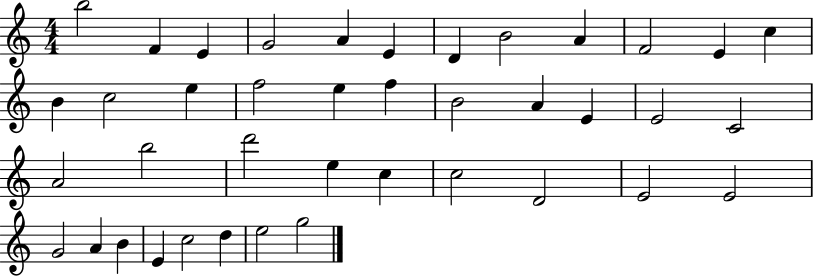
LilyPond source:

{
  \clef treble
  \numericTimeSignature
  \time 4/4
  \key c \major
  b''2 f'4 e'4 | g'2 a'4 e'4 | d'4 b'2 a'4 | f'2 e'4 c''4 | \break b'4 c''2 e''4 | f''2 e''4 f''4 | b'2 a'4 e'4 | e'2 c'2 | \break a'2 b''2 | d'''2 e''4 c''4 | c''2 d'2 | e'2 e'2 | \break g'2 a'4 b'4 | e'4 c''2 d''4 | e''2 g''2 | \bar "|."
}